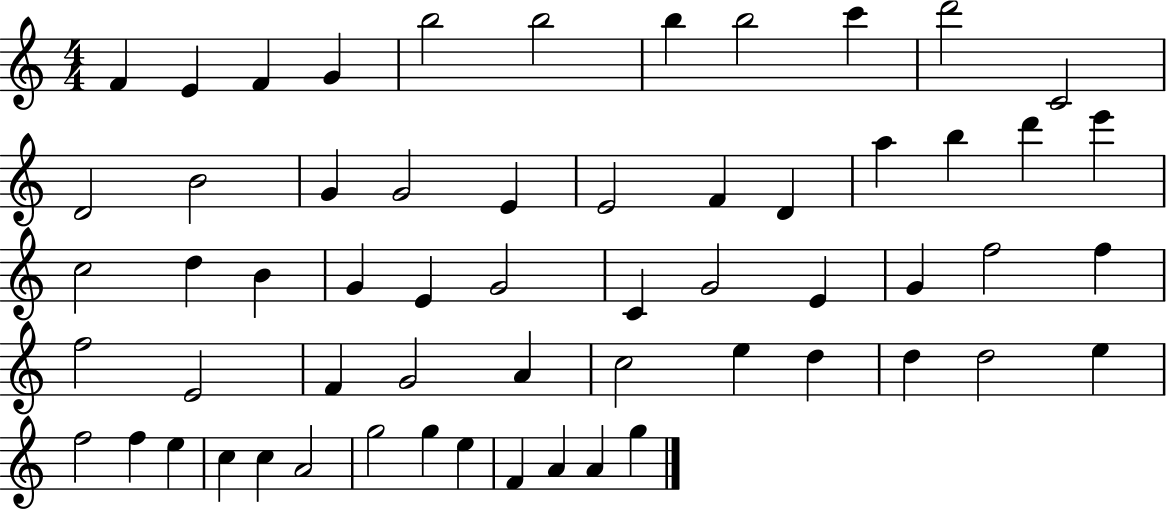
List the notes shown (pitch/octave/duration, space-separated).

F4/q E4/q F4/q G4/q B5/h B5/h B5/q B5/h C6/q D6/h C4/h D4/h B4/h G4/q G4/h E4/q E4/h F4/q D4/q A5/q B5/q D6/q E6/q C5/h D5/q B4/q G4/q E4/q G4/h C4/q G4/h E4/q G4/q F5/h F5/q F5/h E4/h F4/q G4/h A4/q C5/h E5/q D5/q D5/q D5/h E5/q F5/h F5/q E5/q C5/q C5/q A4/h G5/h G5/q E5/q F4/q A4/q A4/q G5/q